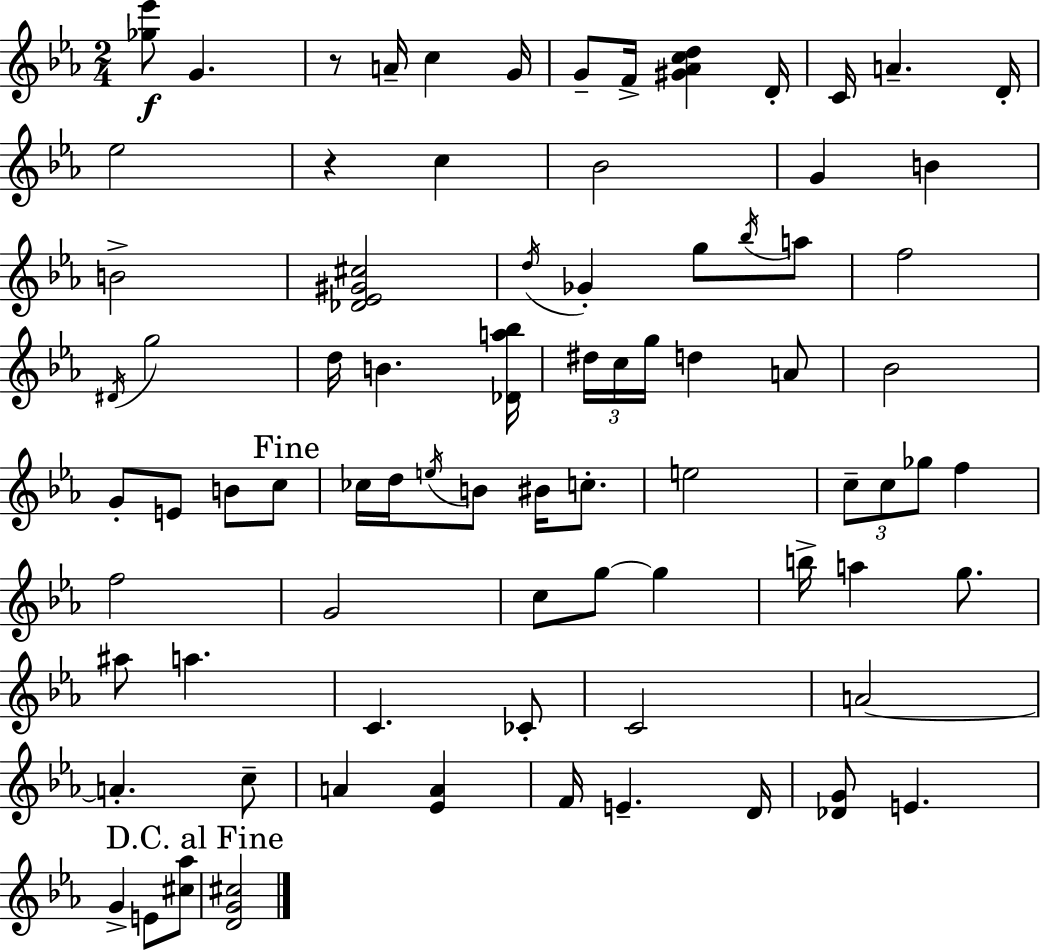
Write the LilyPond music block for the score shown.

{
  \clef treble
  \numericTimeSignature
  \time 2/4
  \key ees \major
  <ges'' ees'''>8\f g'4. | r8 a'16-- c''4 g'16 | g'8-- f'16-> <gis' aes' c'' d''>4 d'16-. | c'16 a'4.-- d'16-. | \break ees''2 | r4 c''4 | bes'2 | g'4 b'4 | \break b'2-> | <des' ees' gis' cis''>2 | \acciaccatura { d''16 } ges'4-. g''8 \acciaccatura { bes''16 } a''8 | f''2 | \break \acciaccatura { dis'16 } g''2 | d''16 b'4. <des' a'' bes''>16 | \tuplet 3/2 { dis''16 c''16 g''16 } d''4 a'8 | bes'2 | \break g'8-. e'8 b'8 c''8 | \once \override Score.RehearsalMark.break-visibility = #begin-of-line-invisible \once \override Score.RehearsalMark.self-alignment-X = #RIGHT \mark "Fine" ces''16 d''16 \acciaccatura { e''16 } b'8 bis'16 c''8.-. | e''2 | \tuplet 3/2 { c''8-- c''8 ges''8 } f''4 | \break f''2 | g'2 | c''8 g''8~ g''4 | b''16-> a''4 g''8. | \break ais''8 a''4. | c'4. ces'8-. | c'2 | a'2~ | \break a'4.-. c''8-- | a'4 <ees' a'>4 | f'16 e'4.-- d'16 | <des' g'>8 e'4. | \break g'4-> e'8 <cis'' aes''>8 | <d' g' cis''>2 | \once \override Score.RehearsalMark.break-visibility = #begin-of-line-invisible \once \override Score.RehearsalMark.self-alignment-X = #RIGHT \mark "D.C. al Fine" \bar "|."
}